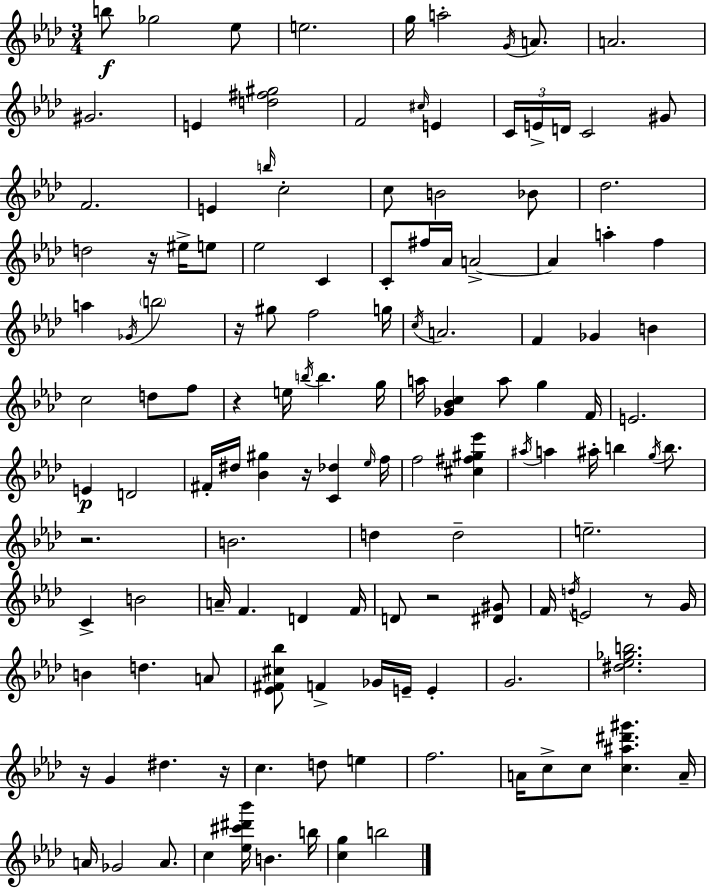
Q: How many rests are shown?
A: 9